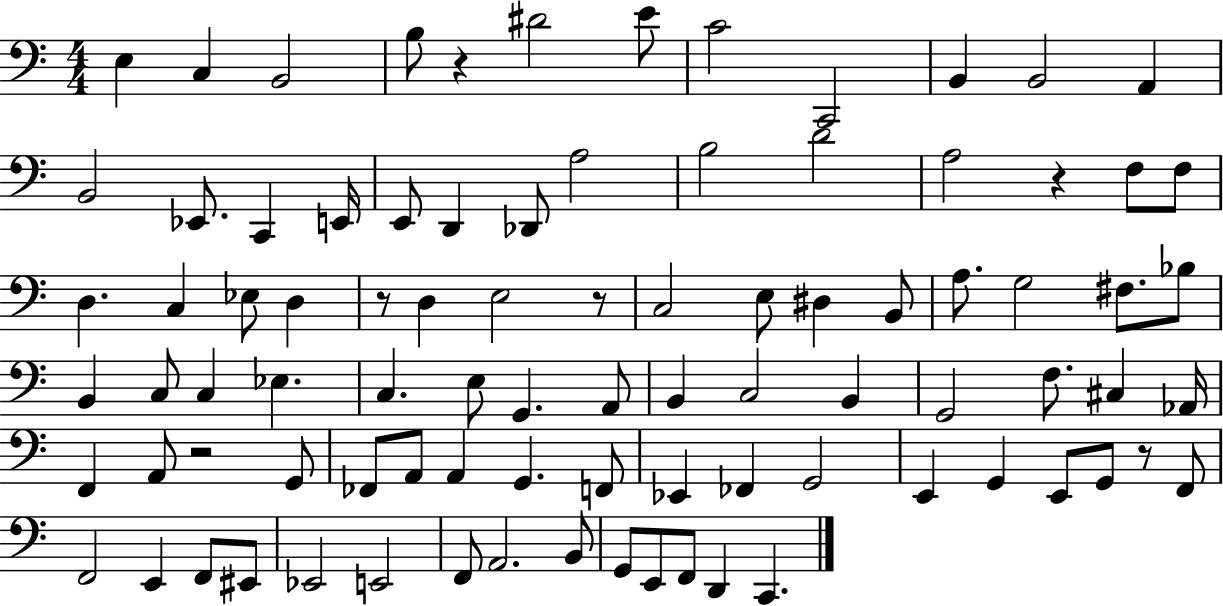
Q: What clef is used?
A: bass